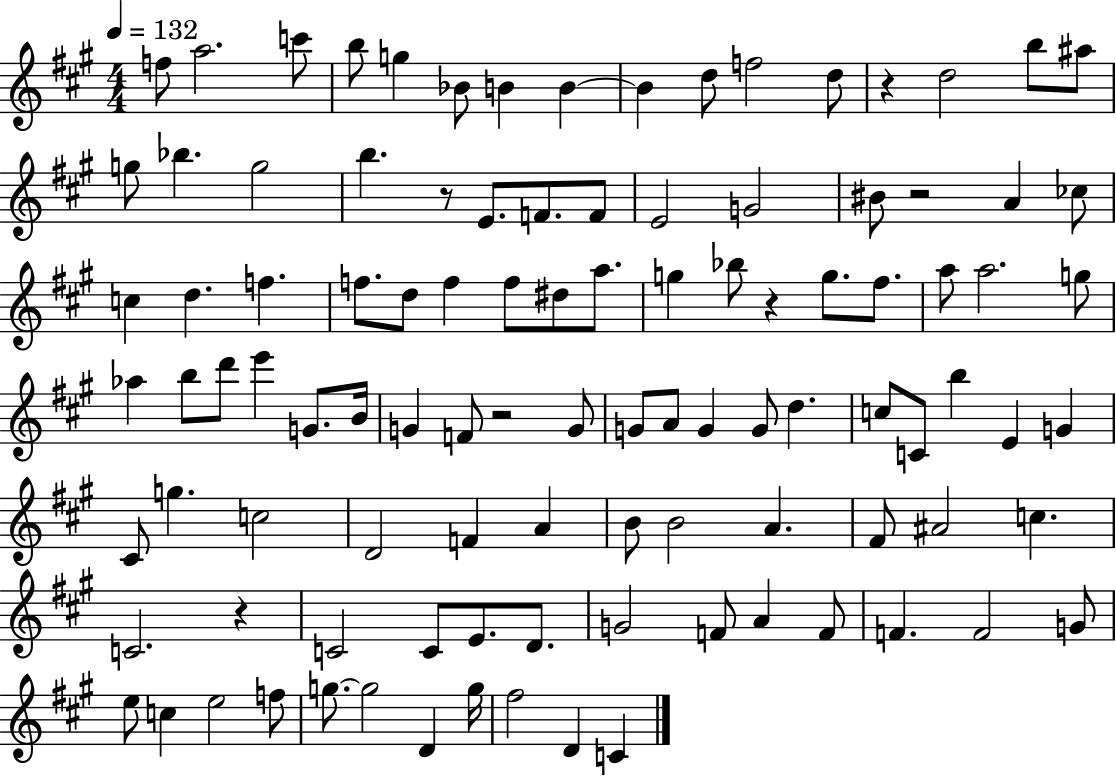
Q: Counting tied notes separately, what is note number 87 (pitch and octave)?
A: E5